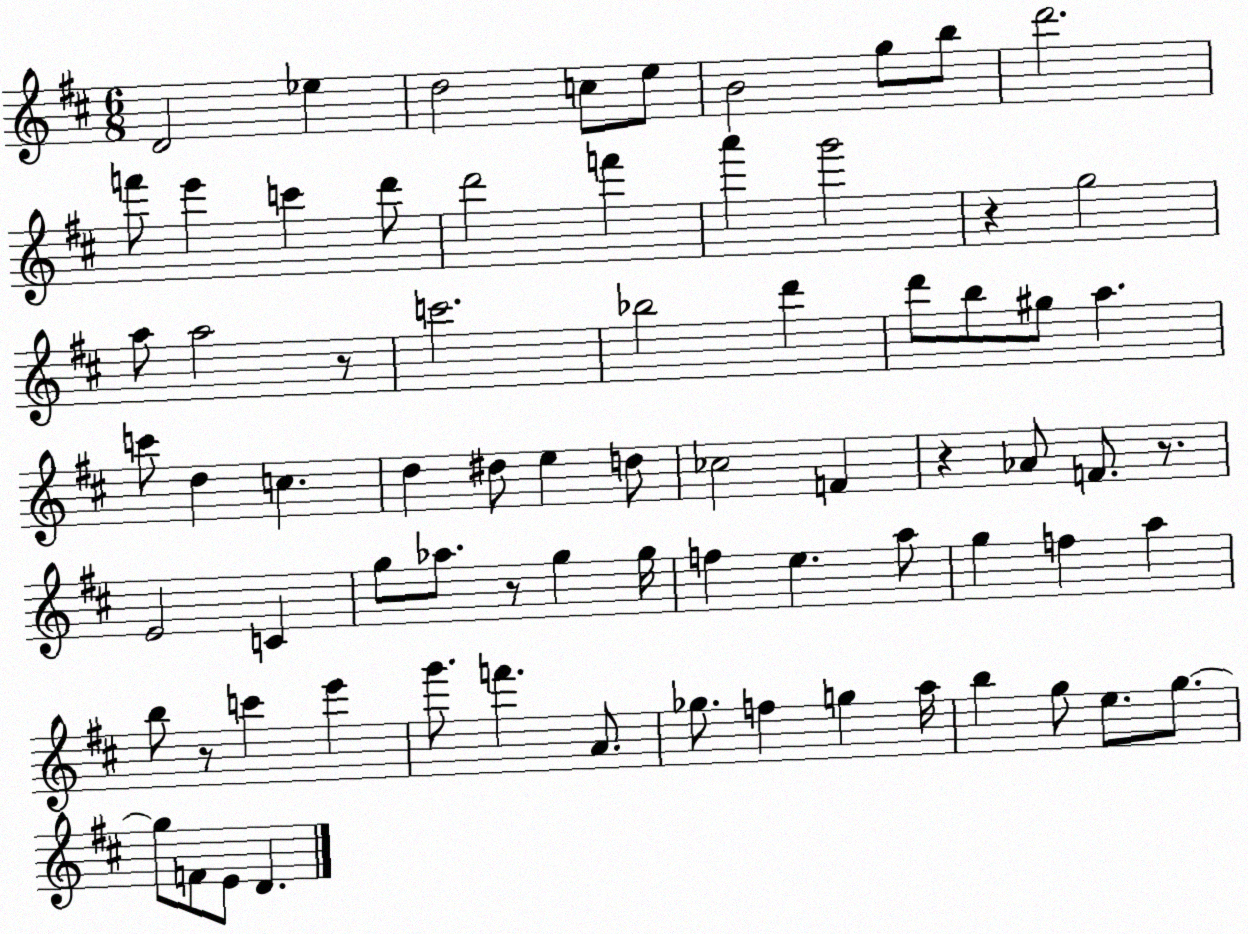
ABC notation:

X:1
T:
M:6/8
L:1/8
K:D
D4 _e2 | d4 =c e | B4 g b | d'6 |
=f' e'2 =c'2 d' | d'4 =f'2 | a'2 g'4 | z2 g4 |
a a4 z | =c'6 | _b4 d'2 | d' b ^g a3 |
=c' d2 =c3 | d2 ^d e2 =d | _c4 =F2 | z2 _A =F3/2 z3/2 |
E4 =C2 | g _a3/2 z g2 g/2 | =f2 e3 a | g2 =f2 a2 |
b z =c'2 e'2 | g'3/2 =f'3 A3/2 | _g3/2 =f2 =g2 a/2 | b2 g e3/2 g3/2- |
g =F E D3 |]